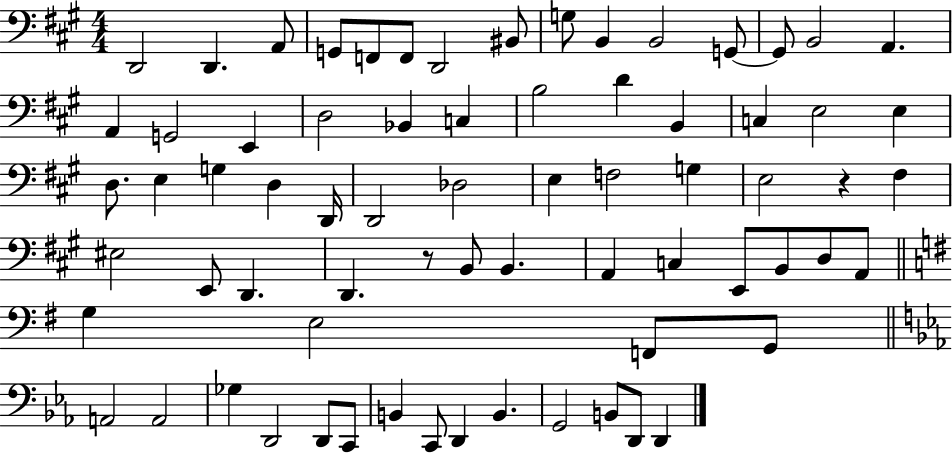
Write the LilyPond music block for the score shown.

{
  \clef bass
  \numericTimeSignature
  \time 4/4
  \key a \major
  d,2 d,4. a,8 | g,8 f,8 f,8 d,2 bis,8 | g8 b,4 b,2 g,8~ | g,8 b,2 a,4. | \break a,4 g,2 e,4 | d2 bes,4 c4 | b2 d'4 b,4 | c4 e2 e4 | \break d8. e4 g4 d4 d,16 | d,2 des2 | e4 f2 g4 | e2 r4 fis4 | \break eis2 e,8 d,4. | d,4. r8 b,8 b,4. | a,4 c4 e,8 b,8 d8 a,8 | \bar "||" \break \key g \major g4 e2 f,8 g,8 | \bar "||" \break \key c \minor a,2 a,2 | ges4 d,2 d,8 c,8 | b,4 c,8 d,4 b,4. | g,2 b,8 d,8 d,4 | \break \bar "|."
}